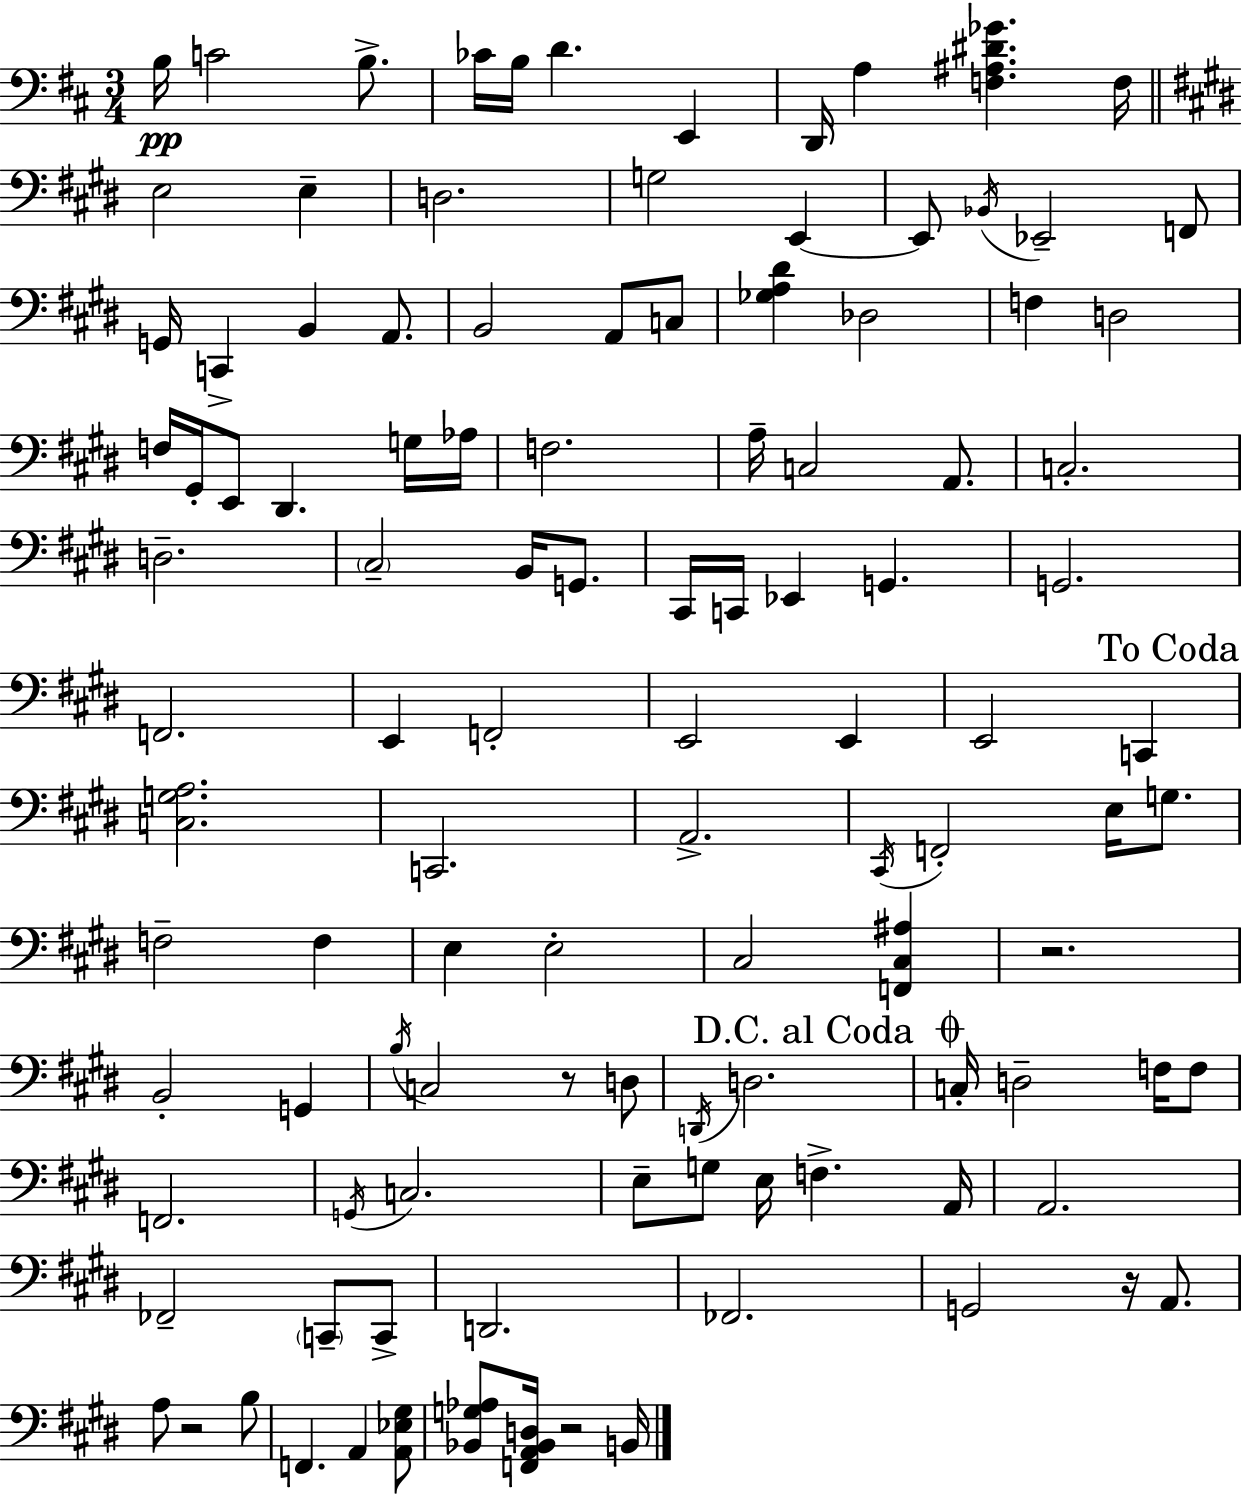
{
  \clef bass
  \numericTimeSignature
  \time 3/4
  \key d \major
  b16\pp c'2 b8.-> | ces'16 b16 d'4. e,4 | d,16 a4 <f ais dis' ges'>4. f16 | \bar "||" \break \key e \major e2 e4-- | d2. | g2 e,4~ | e,8 \acciaccatura { bes,16 } ees,2-- f,8 | \break g,16 c,4-> b,4 a,8. | b,2 a,8 c8 | <ges a dis'>4 des2 | f4 d2 | \break f16 gis,16-. e,8 dis,4. g16 aes16 | f2. | a16-- c2 a,8. | c2.-. | \break d2.-- | \parenthesize cis2-- b,16 g,8. | cis,16 c,16 ees,4 g,4. | g,2. | \break f,2. | e,4 f,2-. | e,2 e,4 | e,2 c,4 | \break \once \override Score.RehearsalMark.break-visibility = #begin-of-line-invisible \once \override Score.RehearsalMark.self-alignment-X = #RIGHT \mark "To Coda" <c g a>2. | c,2. | a,2.-> | \acciaccatura { cis,16 } f,2-. e16 g8. | \break f2-- f4 | e4 e2-. | cis2 <f, cis ais>4 | r2. | \break b,2-. g,4 | \acciaccatura { b16 } c2 r8 d8 | \acciaccatura { d,16 } d2. | \once \override Score.RehearsalMark.break-visibility = #begin-of-line-invisible \once \override Score.RehearsalMark.self-alignment-X = #RIGHT \mark "D.C. al Coda" <>^\markup { \musicglyph "scripts.coda" } c16-. d2-- f16 f8 | \break f,2. | \acciaccatura { g,16 } c2. | e8-- g8 e16 f4.-> a,16 | a,2. | \break fes,2-- \parenthesize c,8-- c,8-> | d,2. | fes,2. | g,2 r16 a,8. | \break a8 r2 b8 | f,4. a,4 <a, ees gis>8 | <bes, g aes>8 <f, a, bes, d>16 r2 b,16 | \bar "|."
}